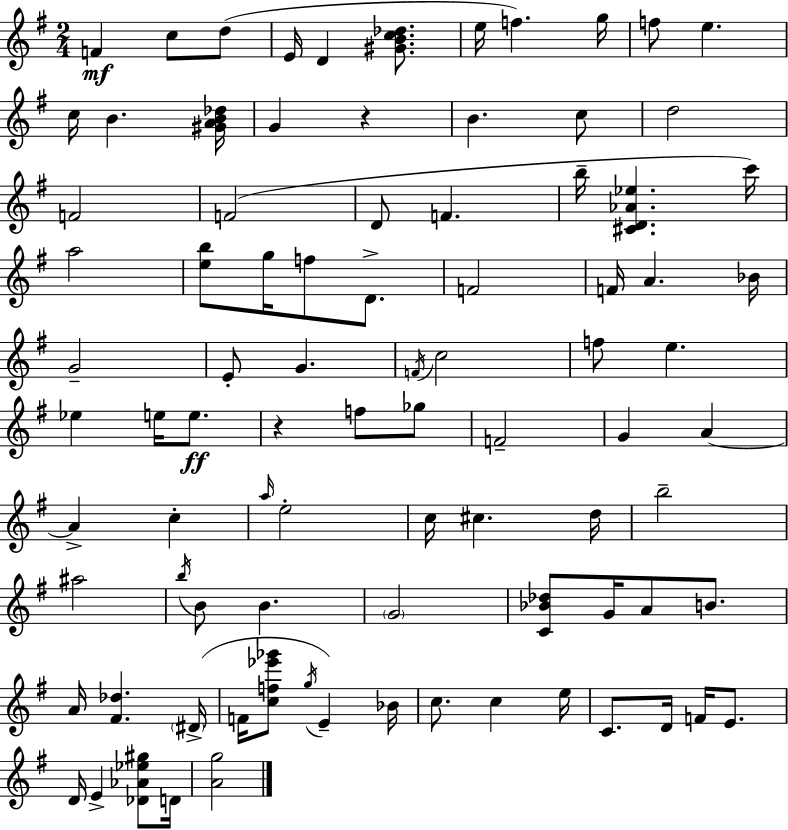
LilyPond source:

{
  \clef treble
  \numericTimeSignature
  \time 2/4
  \key e \minor
  f'4\mf c''8 d''8( | e'16 d'4 <gis' b' c'' des''>8. | e''16 f''4.) g''16 | f''8 e''4. | \break c''16 b'4. <gis' a' b' des''>16 | g'4 r4 | b'4. c''8 | d''2 | \break f'2 | f'2( | d'8 f'4. | b''16-- <cis' d' aes' ees''>4. c'''16) | \break a''2 | <e'' b''>8 g''16 f''8 d'8.-> | f'2 | f'16 a'4. bes'16 | \break g'2-- | e'8-. g'4. | \acciaccatura { f'16 } c''2 | f''8 e''4. | \break ees''4 e''16 e''8.\ff | r4 f''8 ges''8 | f'2-- | g'4 a'4~ | \break a'4-> c''4-. | \grace { a''16 } e''2-. | c''16 cis''4. d''16 | b''2-- | \break ais''2 | \acciaccatura { b''16 } b'8 b'4. | \parenthesize g'2 | <c' bes' des''>8 g'16 a'8 b'8. | \break a'16 <fis' des''>4. \parenthesize dis'16->( | f'16 <c'' f'' ees''' ges'''>8 \acciaccatura { g''16 }) e'4-- bes'16 | c''8. c''4 e''16 | c'8. d'16 f'16 e'8. | \break d'16 e'4-> <des' aes' ees'' gis''>8 d'16 | <a' g''>2 | \bar "|."
}